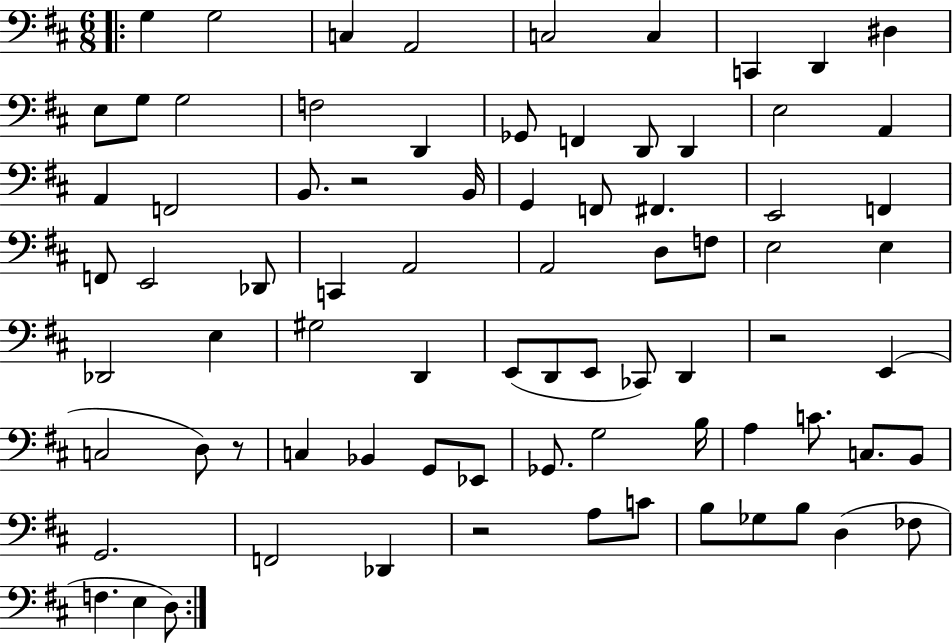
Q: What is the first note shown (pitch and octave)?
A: G3